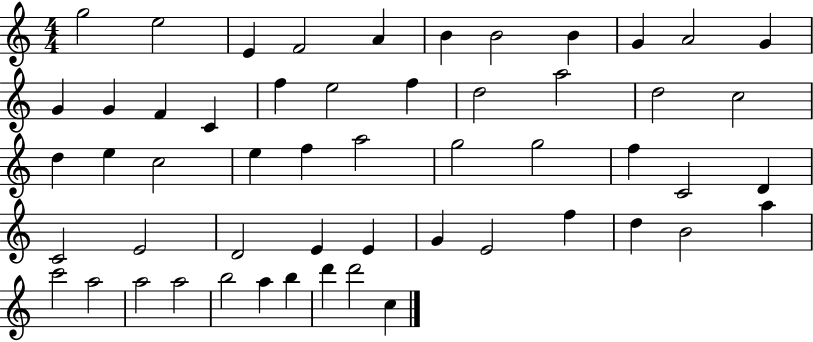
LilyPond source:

{
  \clef treble
  \numericTimeSignature
  \time 4/4
  \key c \major
  g''2 e''2 | e'4 f'2 a'4 | b'4 b'2 b'4 | g'4 a'2 g'4 | \break g'4 g'4 f'4 c'4 | f''4 e''2 f''4 | d''2 a''2 | d''2 c''2 | \break d''4 e''4 c''2 | e''4 f''4 a''2 | g''2 g''2 | f''4 c'2 d'4 | \break c'2 e'2 | d'2 e'4 e'4 | g'4 e'2 f''4 | d''4 b'2 a''4 | \break c'''2 a''2 | a''2 a''2 | b''2 a''4 b''4 | d'''4 d'''2 c''4 | \break \bar "|."
}